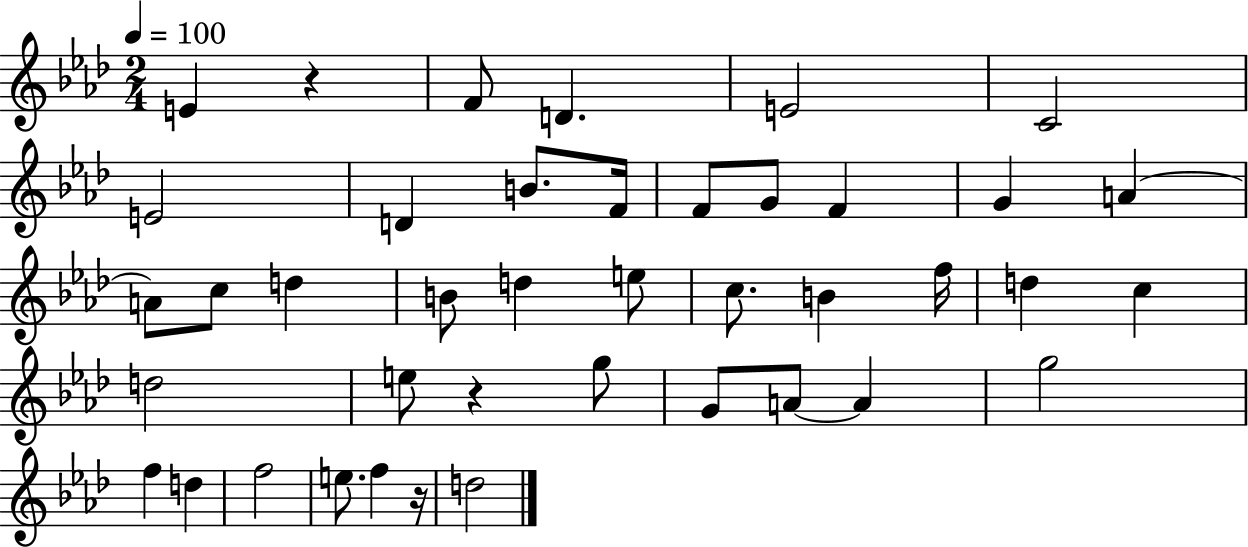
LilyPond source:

{
  \clef treble
  \numericTimeSignature
  \time 2/4
  \key aes \major
  \tempo 4 = 100
  e'4 r4 | f'8 d'4. | e'2 | c'2 | \break e'2 | d'4 b'8. f'16 | f'8 g'8 f'4 | g'4 a'4~ | \break a'8 c''8 d''4 | b'8 d''4 e''8 | c''8. b'4 f''16 | d''4 c''4 | \break d''2 | e''8 r4 g''8 | g'8 a'8~ a'4 | g''2 | \break f''4 d''4 | f''2 | e''8. f''4 r16 | d''2 | \break \bar "|."
}